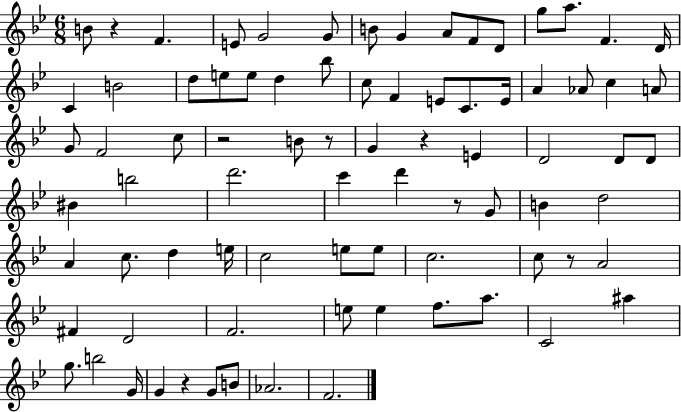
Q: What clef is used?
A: treble